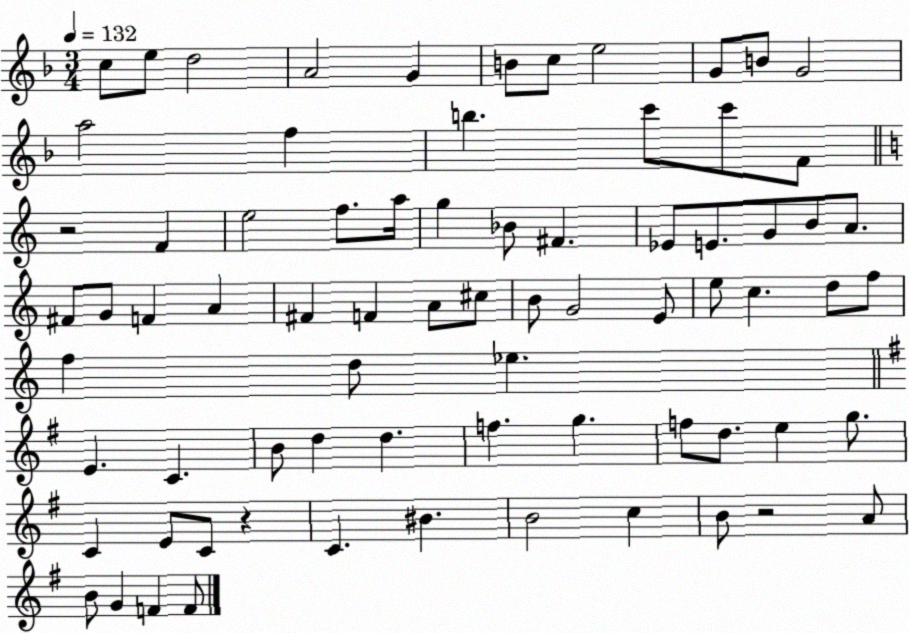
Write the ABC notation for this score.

X:1
T:
M:3/4
L:1/8
Q:1/4=132
K:F
c e d4 | A4 G2 | =B c e4 | G =B G4 |
a4 f2 | =b3 c' c' F ||
K:Am
z4 F2 | e4 f3/2 a/2 | g2 _B ^F3 | _E =E3/2 G B A3/2 |
^F G =F2 A2 | ^F2 =F2 A ^c | B G4 E | e c3 d f |
f2 d _e3 ||
K:Em
E3 C3 | B d2 d3 | =f3 g3 | =f d3/2 e2 g3/2 |
C2 E C z2 | C3 ^B3 | B4 c2 | B z4 A |
B G2 =F2 =F |]